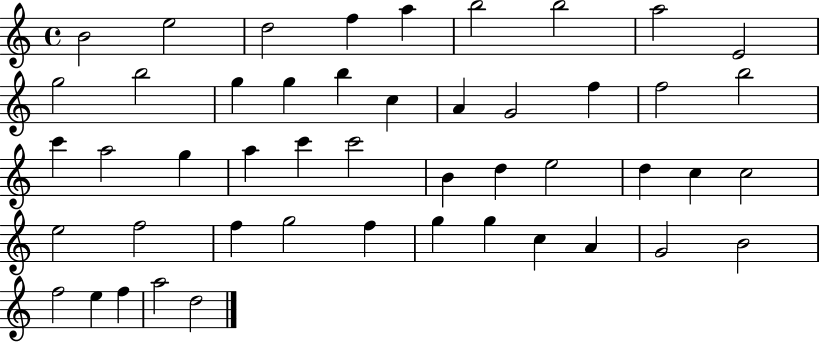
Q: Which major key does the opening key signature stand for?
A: C major